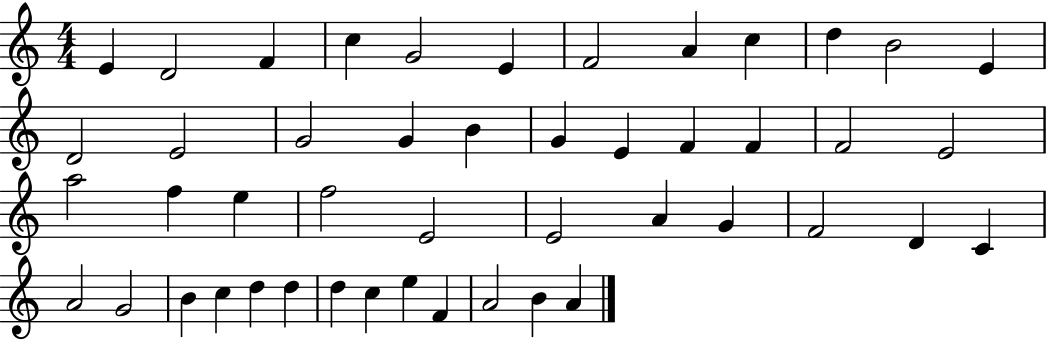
{
  \clef treble
  \numericTimeSignature
  \time 4/4
  \key c \major
  e'4 d'2 f'4 | c''4 g'2 e'4 | f'2 a'4 c''4 | d''4 b'2 e'4 | \break d'2 e'2 | g'2 g'4 b'4 | g'4 e'4 f'4 f'4 | f'2 e'2 | \break a''2 f''4 e''4 | f''2 e'2 | e'2 a'4 g'4 | f'2 d'4 c'4 | \break a'2 g'2 | b'4 c''4 d''4 d''4 | d''4 c''4 e''4 f'4 | a'2 b'4 a'4 | \break \bar "|."
}